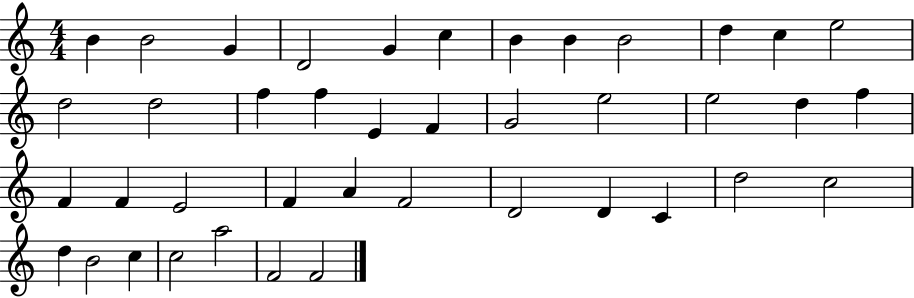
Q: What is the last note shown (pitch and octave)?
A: F4